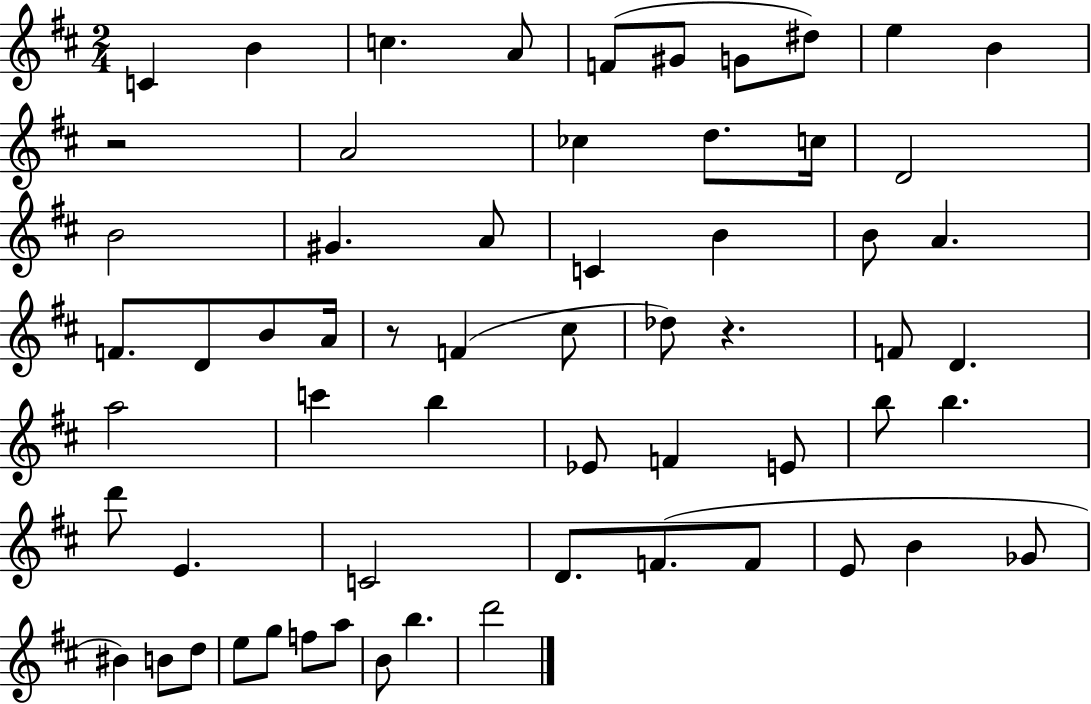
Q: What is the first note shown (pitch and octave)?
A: C4